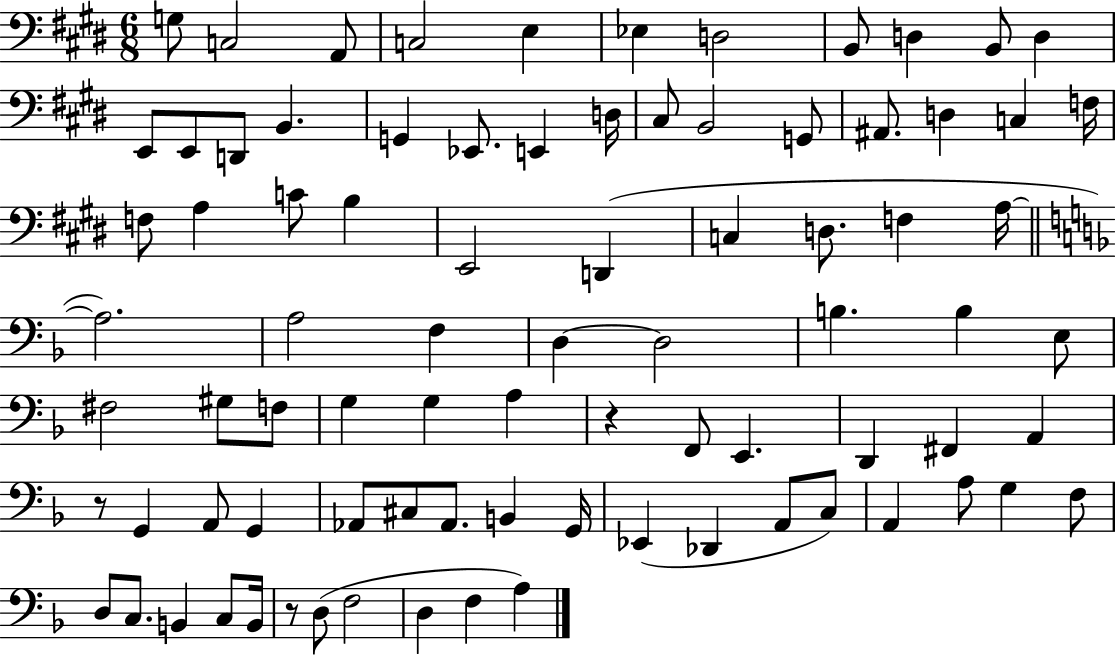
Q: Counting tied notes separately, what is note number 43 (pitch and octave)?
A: B3